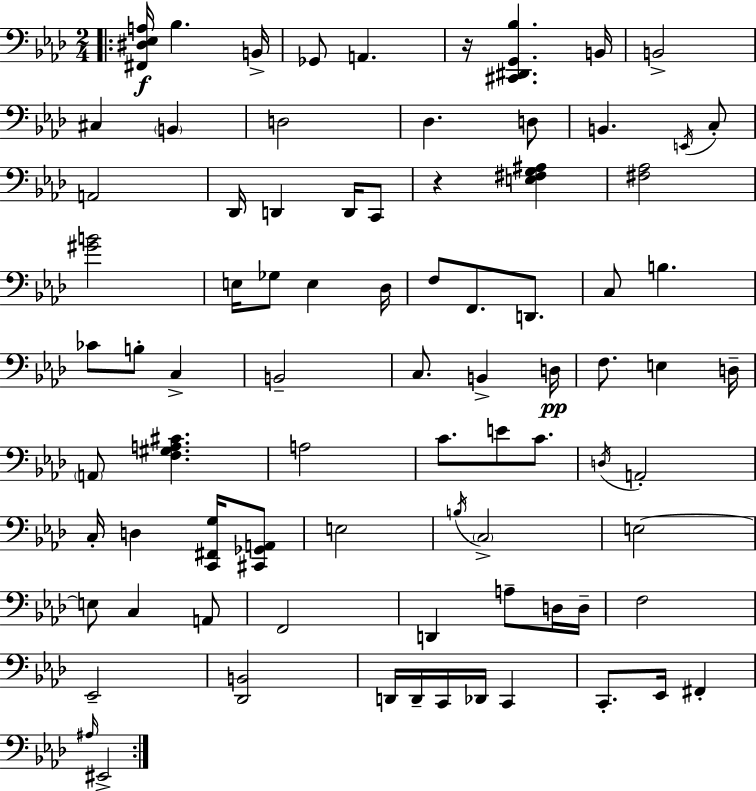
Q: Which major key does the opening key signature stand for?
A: Ab major